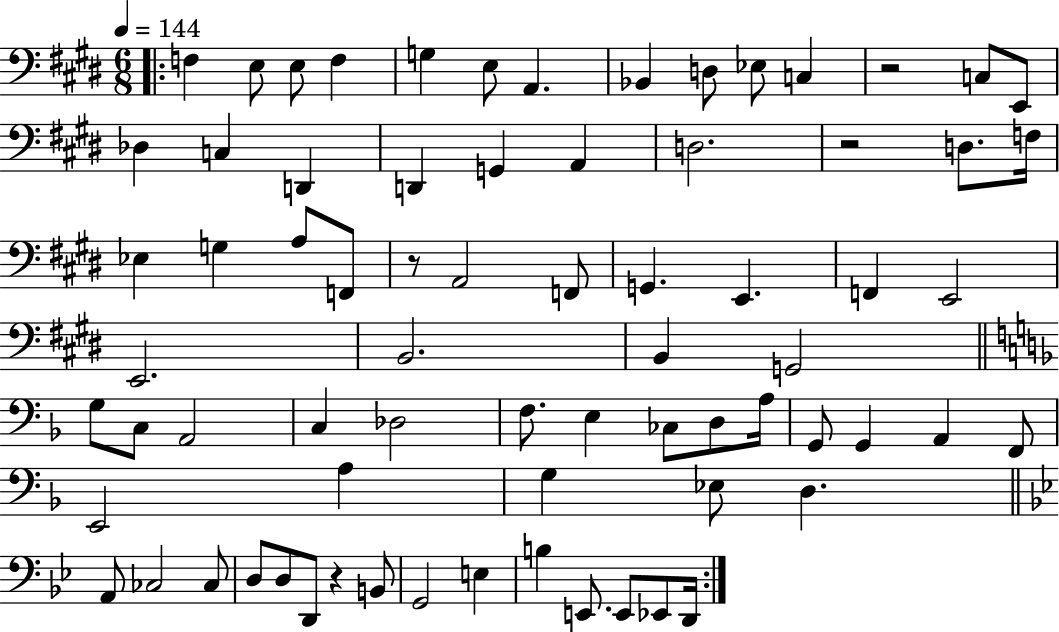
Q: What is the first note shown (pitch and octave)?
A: F3